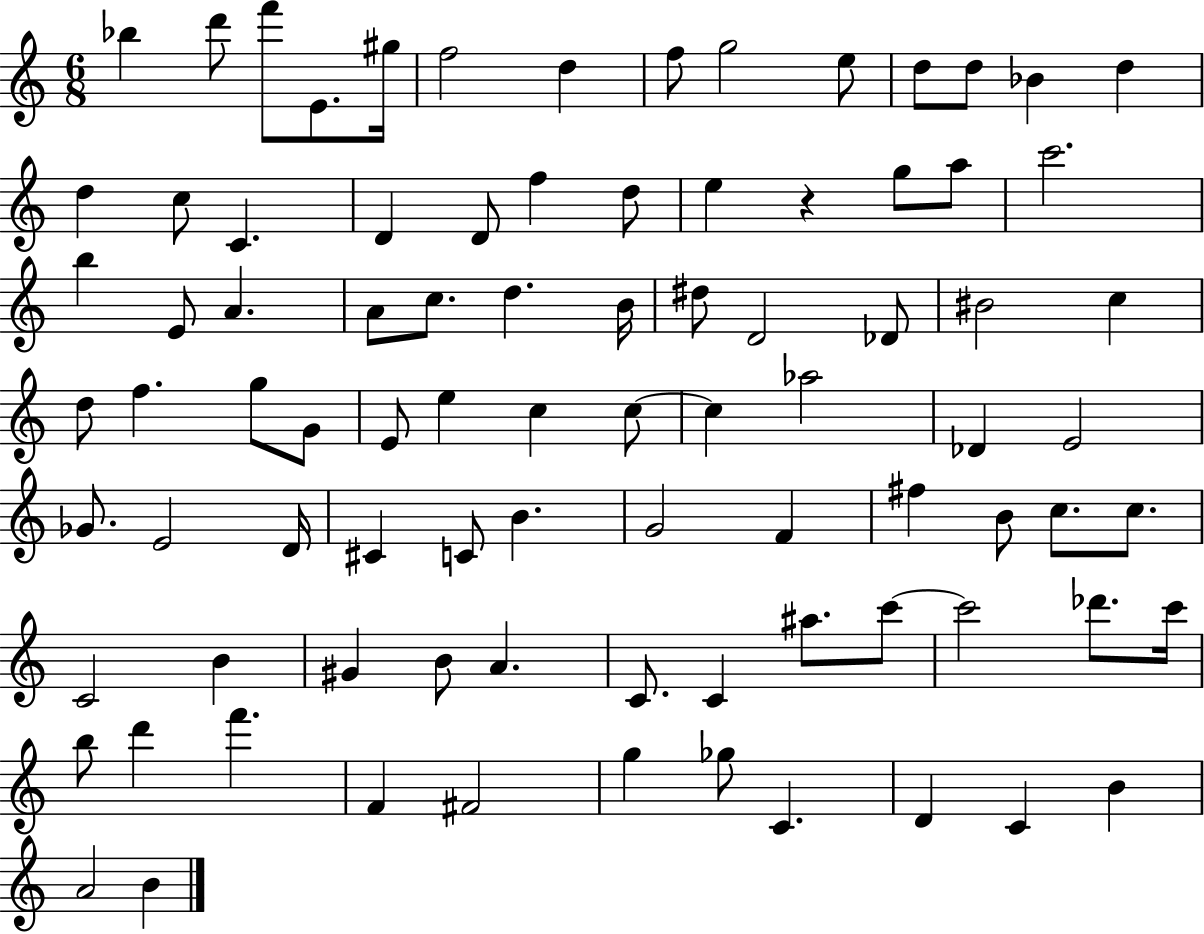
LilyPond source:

{
  \clef treble
  \numericTimeSignature
  \time 6/8
  \key c \major
  bes''4 d'''8 f'''8 e'8. gis''16 | f''2 d''4 | f''8 g''2 e''8 | d''8 d''8 bes'4 d''4 | \break d''4 c''8 c'4. | d'4 d'8 f''4 d''8 | e''4 r4 g''8 a''8 | c'''2. | \break b''4 e'8 a'4. | a'8 c''8. d''4. b'16 | dis''8 d'2 des'8 | bis'2 c''4 | \break d''8 f''4. g''8 g'8 | e'8 e''4 c''4 c''8~ | c''4 aes''2 | des'4 e'2 | \break ges'8. e'2 d'16 | cis'4 c'8 b'4. | g'2 f'4 | fis''4 b'8 c''8. c''8. | \break c'2 b'4 | gis'4 b'8 a'4. | c'8. c'4 ais''8. c'''8~ | c'''2 des'''8. c'''16 | \break b''8 d'''4 f'''4. | f'4 fis'2 | g''4 ges''8 c'4. | d'4 c'4 b'4 | \break a'2 b'4 | \bar "|."
}